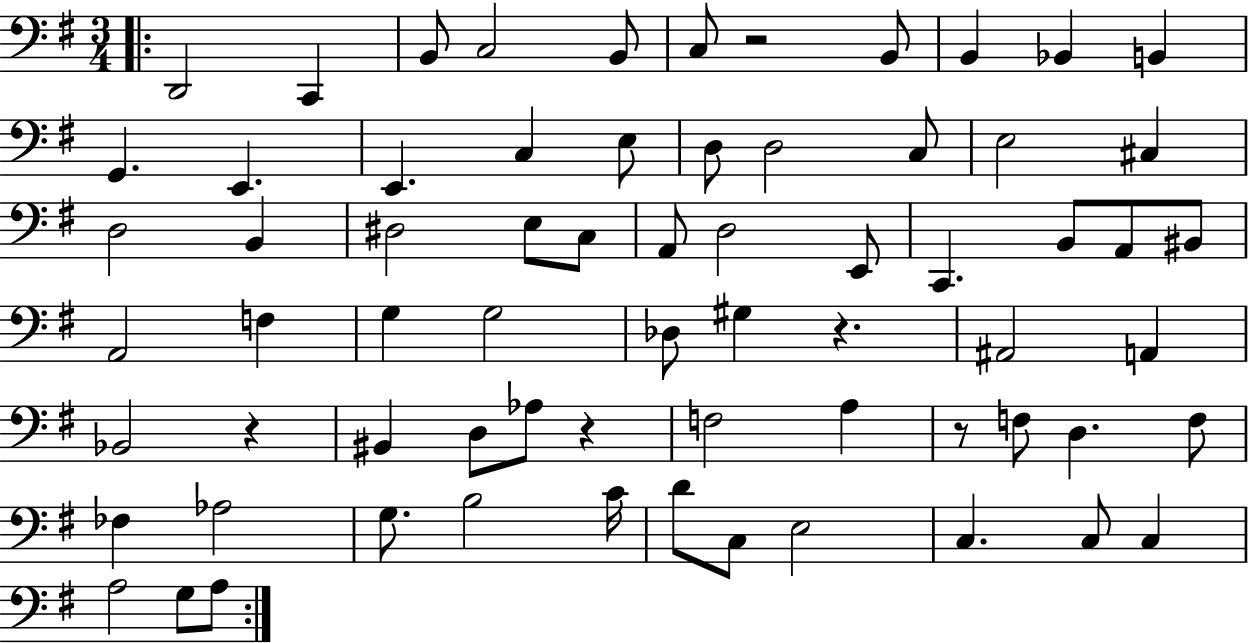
D2/h C2/q B2/e C3/h B2/e C3/e R/h B2/e B2/q Bb2/q B2/q G2/q. E2/q. E2/q. C3/q E3/e D3/e D3/h C3/e E3/h C#3/q D3/h B2/q D#3/h E3/e C3/e A2/e D3/h E2/e C2/q. B2/e A2/e B#2/e A2/h F3/q G3/q G3/h Db3/e G#3/q R/q. A#2/h A2/q Bb2/h R/q B#2/q D3/e Ab3/e R/q F3/h A3/q R/e F3/e D3/q. F3/e Fb3/q Ab3/h G3/e. B3/h C4/s D4/e C3/e E3/h C3/q. C3/e C3/q A3/h G3/e A3/e